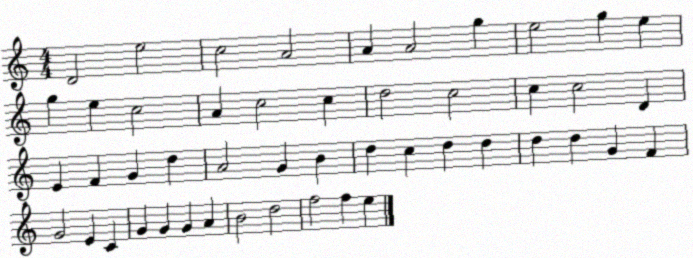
X:1
T:
M:4/4
L:1/8
K:C
D4 e4 | c4 A4 | A2 A4 g2 | e4 g2 e2 |
g2 e2 c4 | A2 c4 c2 | d4 c4 | c2 c4 D2 |
E2 F2 G2 d2 | A4 G2 B2 | d2 c2 d2 d2 | d2 d2 G2 F2 |
G4 E2 C2 | G2 G2 G2 A2 | B4 d4 | f4 f2 e2 |]